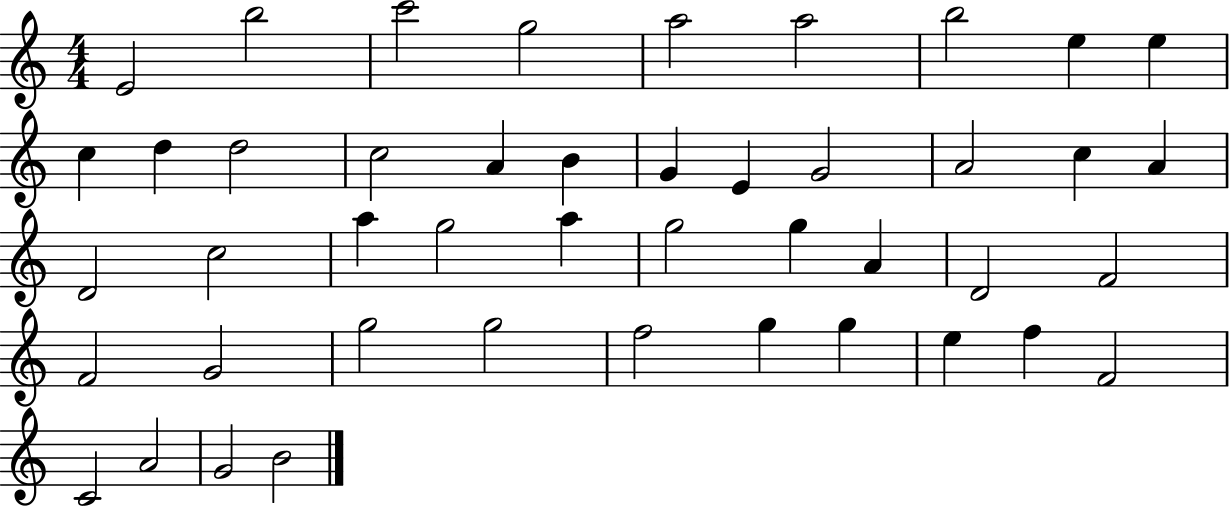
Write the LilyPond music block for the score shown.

{
  \clef treble
  \numericTimeSignature
  \time 4/4
  \key c \major
  e'2 b''2 | c'''2 g''2 | a''2 a''2 | b''2 e''4 e''4 | \break c''4 d''4 d''2 | c''2 a'4 b'4 | g'4 e'4 g'2 | a'2 c''4 a'4 | \break d'2 c''2 | a''4 g''2 a''4 | g''2 g''4 a'4 | d'2 f'2 | \break f'2 g'2 | g''2 g''2 | f''2 g''4 g''4 | e''4 f''4 f'2 | \break c'2 a'2 | g'2 b'2 | \bar "|."
}